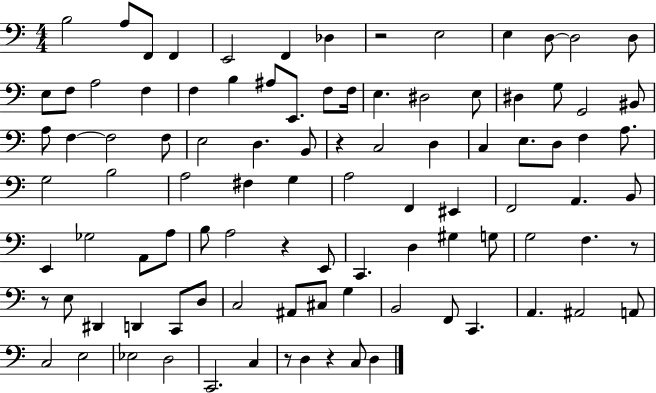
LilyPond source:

{
  \clef bass
  \numericTimeSignature
  \time 4/4
  \key c \major
  b2 a8 f,8 f,4 | e,2 f,4 des4 | r2 e2 | e4 d8~ d2 d8 | \break e8 f8 a2 f4 | f4 b4 ais8 e,8. f8 f16 | e4. dis2 e8 | dis4 g8 g,2 bis,8 | \break a8 f4~ f2 f8 | e2 d4. b,8 | r4 c2 d4 | c4 e8. d8 f4 a8. | \break g2 b2 | a2 fis4 g4 | a2 f,4 eis,4 | f,2 a,4. b,8 | \break e,4 ges2 a,8 a8 | b8 a2 r4 e,8 | c,4. d4 gis4 g8 | g2 f4. r8 | \break r8 e8 dis,4 d,4 c,8 d8 | c2 ais,8 cis8 g4 | b,2 f,8 c,4. | a,4. ais,2 a,8 | \break c2 e2 | ees2 d2 | c,2. c4 | r8 d4 r4 c8 d4 | \break \bar "|."
}